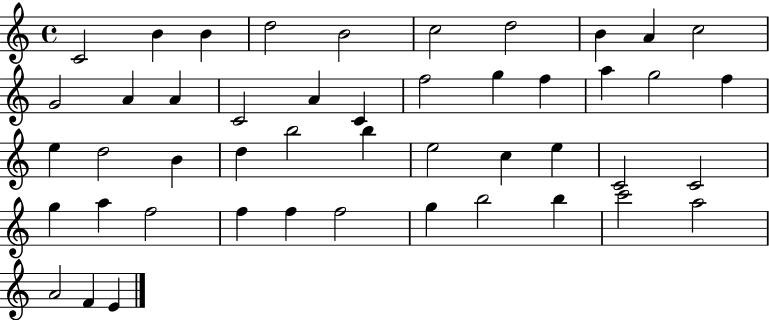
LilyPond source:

{
  \clef treble
  \time 4/4
  \defaultTimeSignature
  \key c \major
  c'2 b'4 b'4 | d''2 b'2 | c''2 d''2 | b'4 a'4 c''2 | \break g'2 a'4 a'4 | c'2 a'4 c'4 | f''2 g''4 f''4 | a''4 g''2 f''4 | \break e''4 d''2 b'4 | d''4 b''2 b''4 | e''2 c''4 e''4 | c'2 c'2 | \break g''4 a''4 f''2 | f''4 f''4 f''2 | g''4 b''2 b''4 | c'''2 a''2 | \break a'2 f'4 e'4 | \bar "|."
}